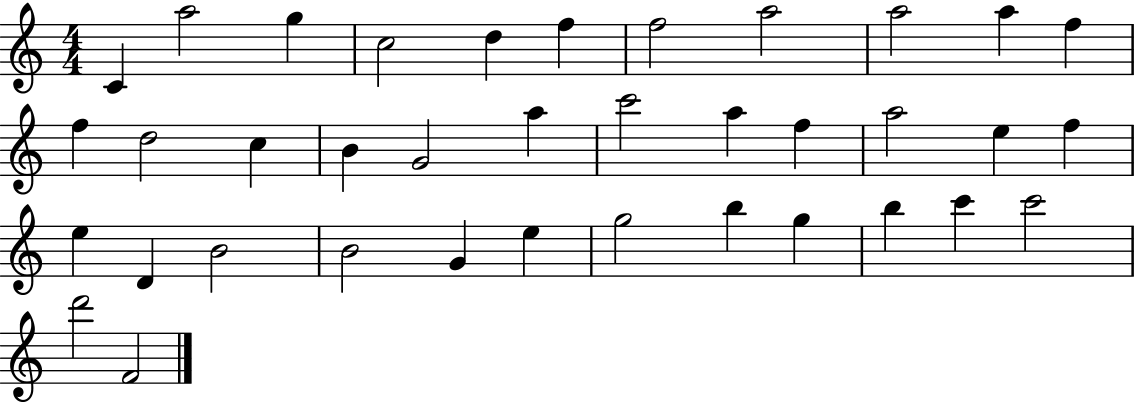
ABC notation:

X:1
T:
M:4/4
L:1/8
K:C
C2 a4 g2 | c4 d2 f2 | f4 a4 | a4 a2 f2 |
f2 d4 c2 | B2 G4 a2 | c'4 a2 f2 | a4 e2 f2 |
e2 D2 B4 | B4 G2 e2 | g4 b2 g2 | b2 c'2 c'4 |
d'4 F4 |]